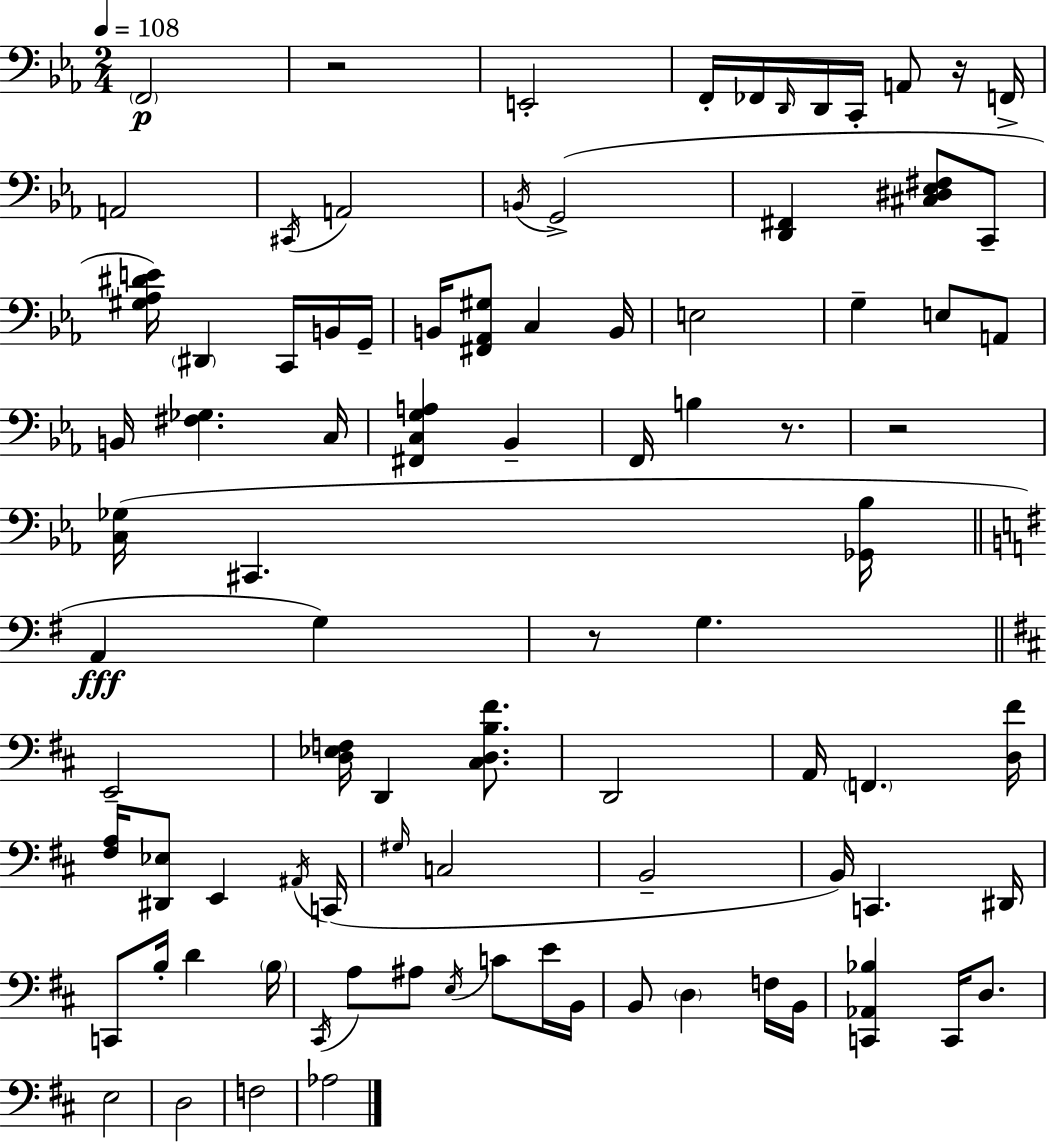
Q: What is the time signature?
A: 2/4